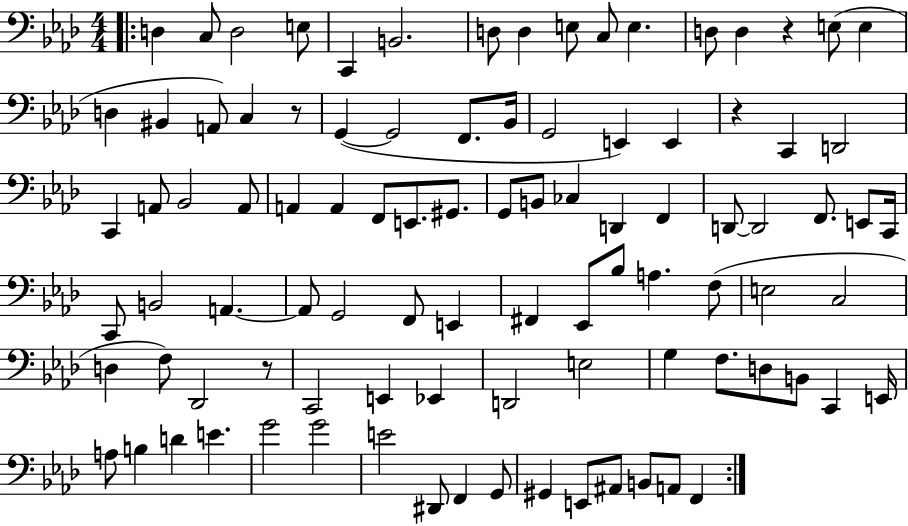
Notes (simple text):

D3/q C3/e D3/h E3/e C2/q B2/h. D3/e D3/q E3/e C3/e E3/q. D3/e D3/q R/q E3/e E3/q D3/q B#2/q A2/e C3/q R/e G2/q G2/h F2/e. Bb2/s G2/h E2/q E2/q R/q C2/q D2/h C2/q A2/e Bb2/h A2/e A2/q A2/q F2/e E2/e. G#2/e. G2/e B2/e Cb3/q D2/q F2/q D2/e D2/h F2/e. E2/e C2/s C2/e B2/h A2/q. A2/e G2/h F2/e E2/q F#2/q Eb2/e Bb3/e A3/q. F3/e E3/h C3/h D3/q F3/e Db2/h R/e C2/h E2/q Eb2/q D2/h E3/h G3/q F3/e. D3/e B2/e C2/q E2/s A3/e B3/q D4/q E4/q. G4/h G4/h E4/h D#2/e F2/q G2/e G#2/q E2/e A#2/e B2/e A2/e F2/q